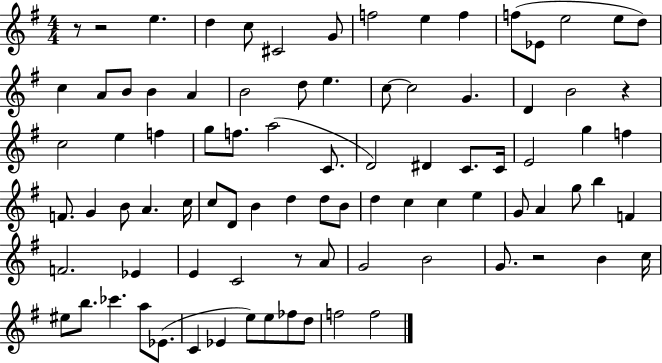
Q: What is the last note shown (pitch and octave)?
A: F5